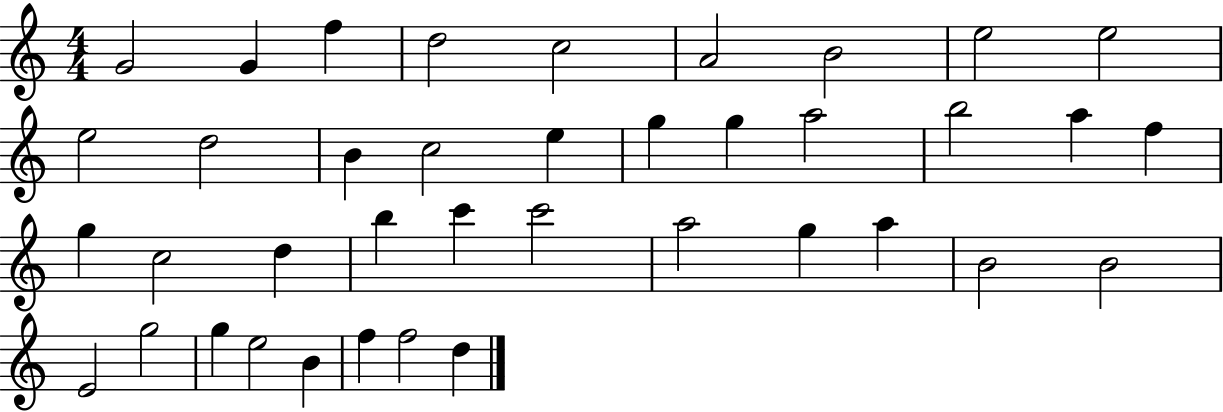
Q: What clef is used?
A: treble